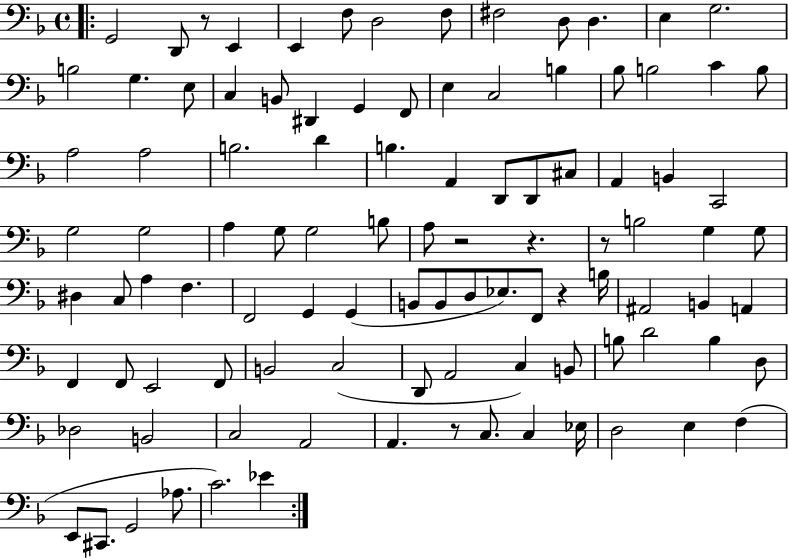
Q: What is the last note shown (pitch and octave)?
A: Eb4